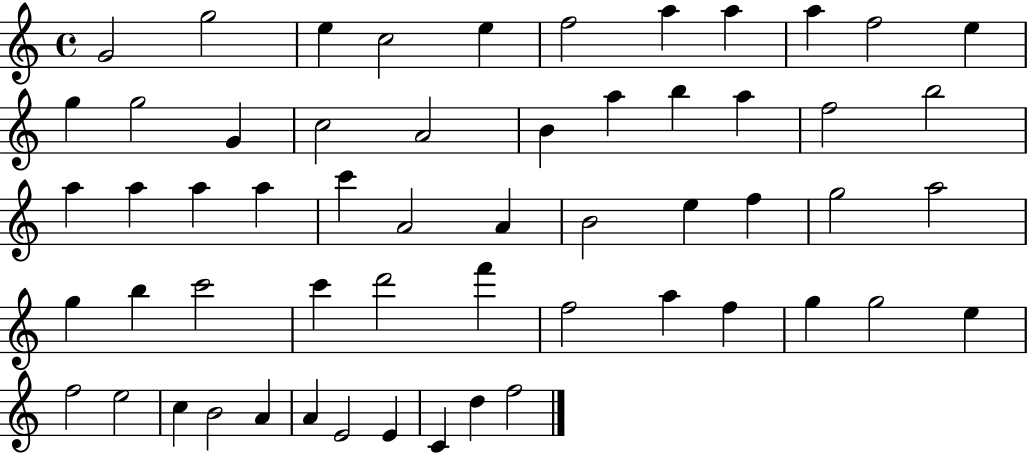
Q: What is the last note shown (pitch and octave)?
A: F5